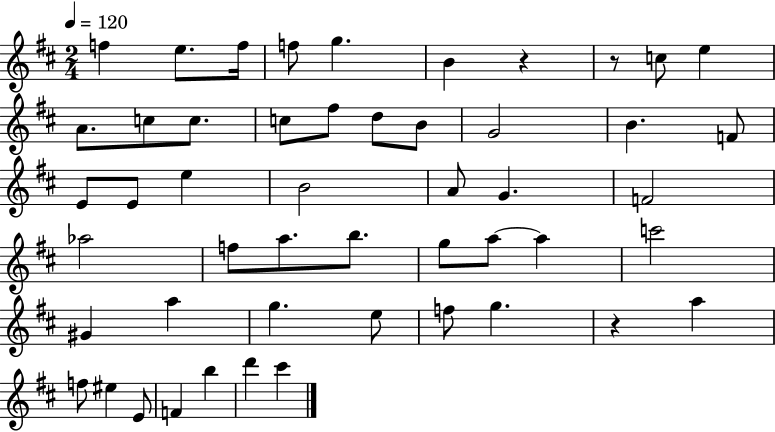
X:1
T:
M:2/4
L:1/8
Q:1/4=120
K:D
=f2 e3/2 =f/2 | =f g3 | B2 z2 | z =c e2 |
A3/2 =c =c3/2 | =c f d B | G4 | B3 =F |
E E e2 | B4 | A G3 | =F4 |
_a4 | =f a3/2 b3/2 | g a- a2 | =c'4 |
^G2 a2 | g3 e | =f g3 | z2 a2 |
=f ^e2 =E | =F2 b2 | d'2 c'2 |]